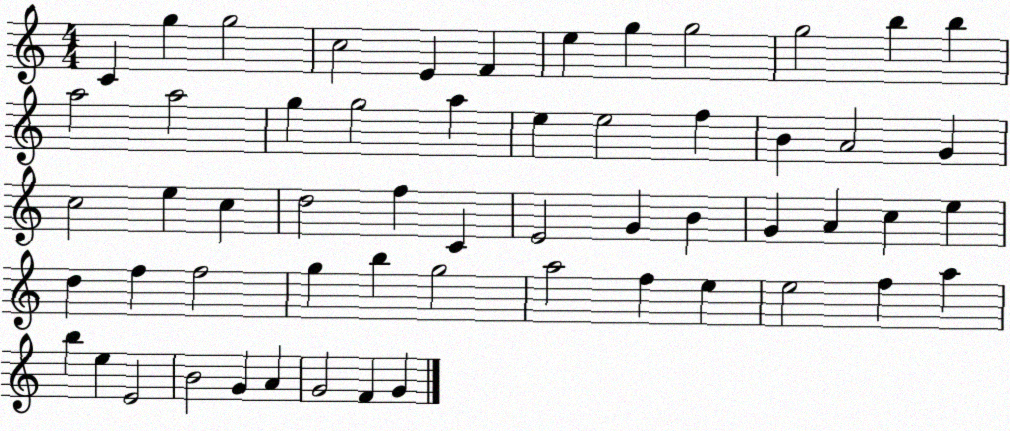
X:1
T:
M:4/4
L:1/8
K:C
C2 g2 g4 | c4 E2 F2 | e2 g2 g4 | g4 b2 b2 |
a4 a4 | g2 g4 a2 | e2 e4 f2 | B2 A4 G2 |
c4 e2 c2 | d4 f2 C2 | E4 G2 B2 | G2 A2 c2 e2 |
d2 f2 f4 | g2 b2 g4 | a4 f2 e2 | e4 f2 a2 |
b2 e2 E4 | B4 G2 A2 | G4 F2 G2 |]